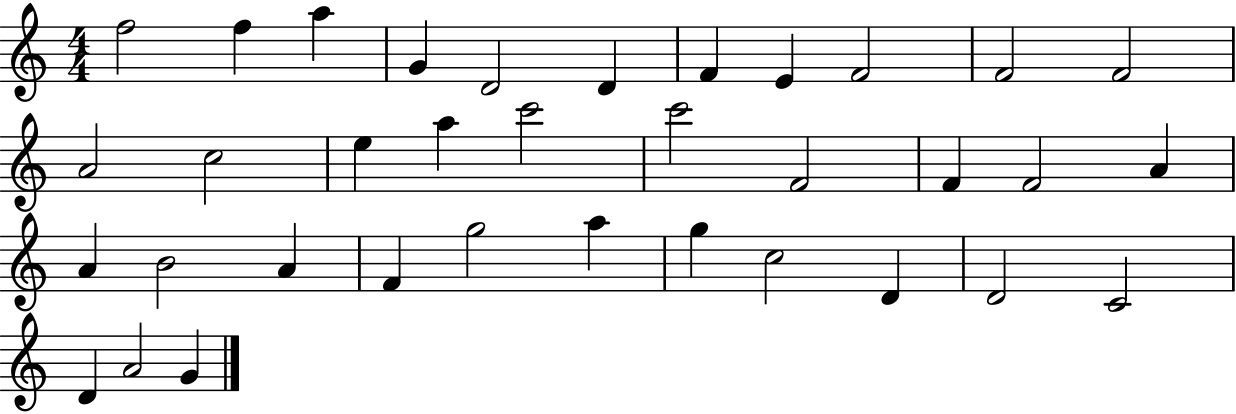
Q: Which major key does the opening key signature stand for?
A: C major